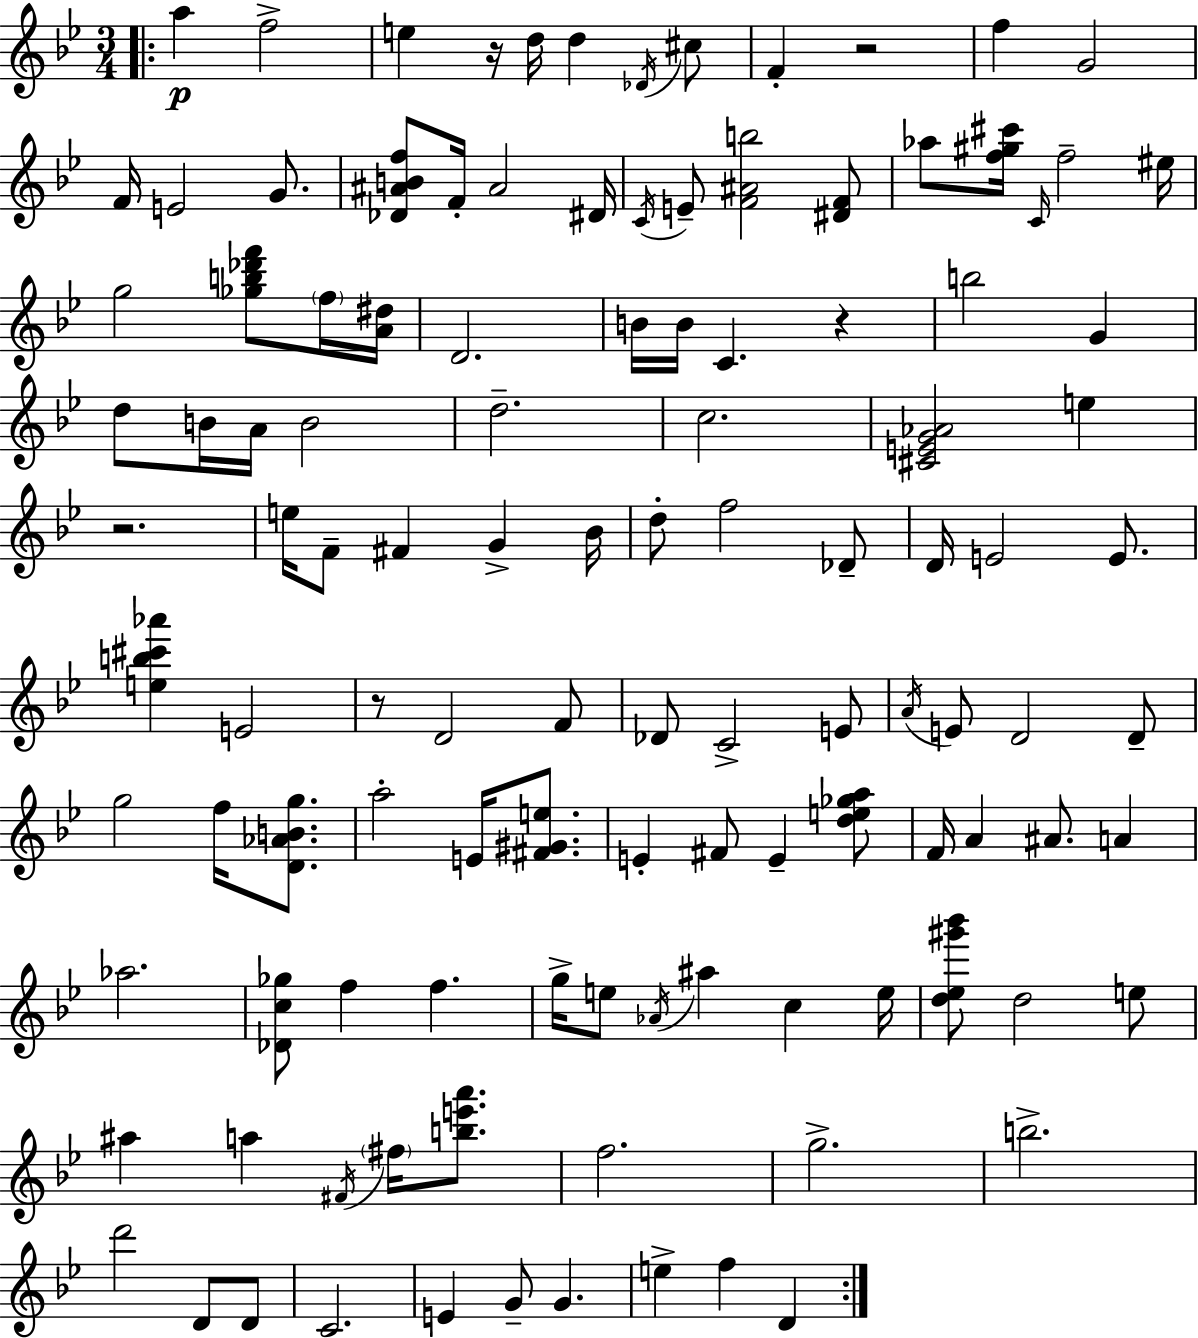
{
  \clef treble
  \numericTimeSignature
  \time 3/4
  \key g \minor
  \repeat volta 2 { \bar ".|:" a''4\p f''2-> | e''4 r16 d''16 d''4 \acciaccatura { des'16 } cis''8 | f'4-. r2 | f''4 g'2 | \break f'16 e'2 g'8. | <des' ais' b' f''>8 f'16-. ais'2 dis'16 | \acciaccatura { c'16 } e'8-- <f' ais' b''>2 <dis' f'>8 | aes''8 <f'' gis'' cis'''>16 \grace { c'16 } f''2-- eis''16 | \break g''2 <ges'' b'' des''' f'''>8 \parenthesize f''16 <a' dis''>16 | d'2. | b'16 b'16 c'4. r4 | b''2 g'4 | \break d''8 b'16 a'16 b'2 | d''2.-- | c''2. | <cis' e' g' aes'>2 e''4 | \break r2. | e''16 f'8-- fis'4 g'4-> bes'16 | d''8-. f''2 des'8-- | d'16 e'2 e'8. | \break <e'' b'' cis''' aes'''>4 e'2 | r8 d'2 f'8 | des'8 c'2-> e'8 | \acciaccatura { a'16 } e'8 d'2 d'8-- | \break g''2 f''16 <d' aes' b' g''>8. | a''2-. e'16 <fis' gis' e''>8. | e'4-. fis'8 e'4-- <d'' e'' ges'' a''>8 | f'16 a'4 ais'8. a'4 | \break aes''2. | <des' c'' ges''>8 f''4 f''4. | g''16-> e''8 \acciaccatura { aes'16 } ais''4 c''4 e''16 | <d'' ees'' gis''' bes'''>8 d''2 e''8 | \break ais''4 a''4 \acciaccatura { fis'16 } \parenthesize fis''16 <b'' e''' a'''>8. | f''2. | g''2.-> | b''2.-> | \break d'''2 d'8 d'8 | c'2. | e'4 g'8-- g'4. | e''4-> f''4 d'4 | \break }
}